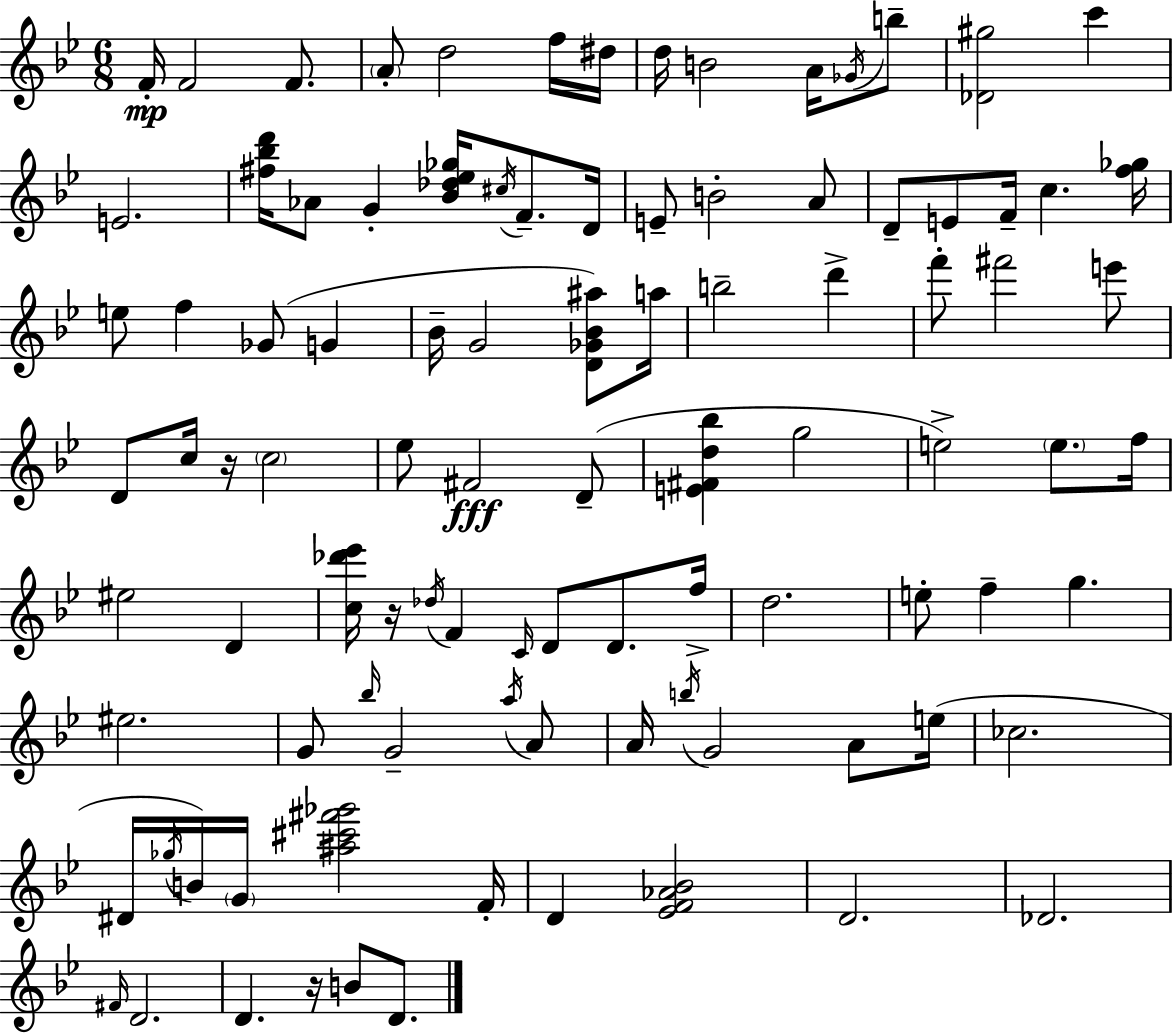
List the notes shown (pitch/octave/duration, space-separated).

F4/s F4/h F4/e. A4/e D5/h F5/s D#5/s D5/s B4/h A4/s {Gb4/s} B5/e [Db4,G#5]/h C6/q E4/h. [F#5,Bb5,D6]/s Ab4/e G4/q [Bb4,Db5,Eb5,Gb5]/s {C#5/s} F4/e. D4/s E4/e B4/h A4/e D4/e E4/e F4/s C5/q. [F5,Gb5]/s E5/e F5/q Gb4/e G4/q Bb4/s G4/h [D4,Gb4,Bb4,A#5]/e A5/s B5/h D6/q F6/e F#6/h E6/e D4/e C5/s R/s C5/h Eb5/e F#4/h D4/e [E4,F#4,D5,Bb5]/q G5/h E5/h E5/e. F5/s E#5/h D4/q [C5,Db6,Eb6]/s R/s {Db5/s} F4/q {C4/s} D4/e D4/e. F5/s D5/h. E5/e F5/q G5/q. E#5/h. G4/e {Bb5/s} G4/h {A5/s} A4/e A4/s {B5/s} G4/h A4/e E5/s Cb5/h. D#4/s {Gb5/s} B4/s G4/s [A#5,C#6,F#6,Gb6]/h F4/s D4/q [Eb4,F4,Ab4,Bb4]/h D4/h. Db4/h. {F#4/s} D4/h. D4/q. R/s B4/e D4/e.